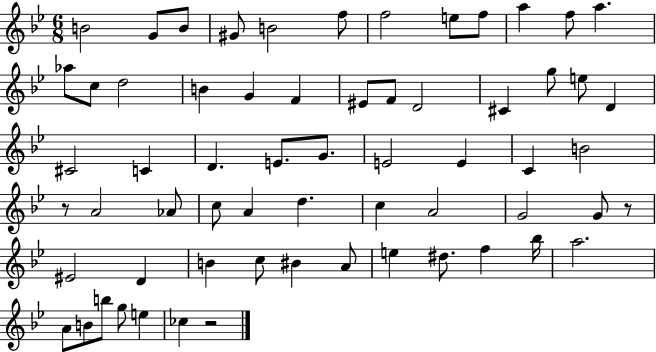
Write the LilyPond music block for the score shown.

{
  \clef treble
  \numericTimeSignature
  \time 6/8
  \key bes \major
  b'2 g'8 b'8 | gis'8 b'2 f''8 | f''2 e''8 f''8 | a''4 f''8 a''4. | \break aes''8 c''8 d''2 | b'4 g'4 f'4 | eis'8 f'8 d'2 | cis'4 g''8 e''8 d'4 | \break cis'2 c'4 | d'4. e'8. g'8. | e'2 e'4 | c'4 b'2 | \break r8 a'2 aes'8 | c''8 a'4 d''4. | c''4 a'2 | g'2 g'8 r8 | \break eis'2 d'4 | b'4 c''8 bis'4 a'8 | e''4 dis''8. f''4 bes''16 | a''2. | \break a'8 b'8 b''8 g''8 e''4 | ces''4 r2 | \bar "|."
}